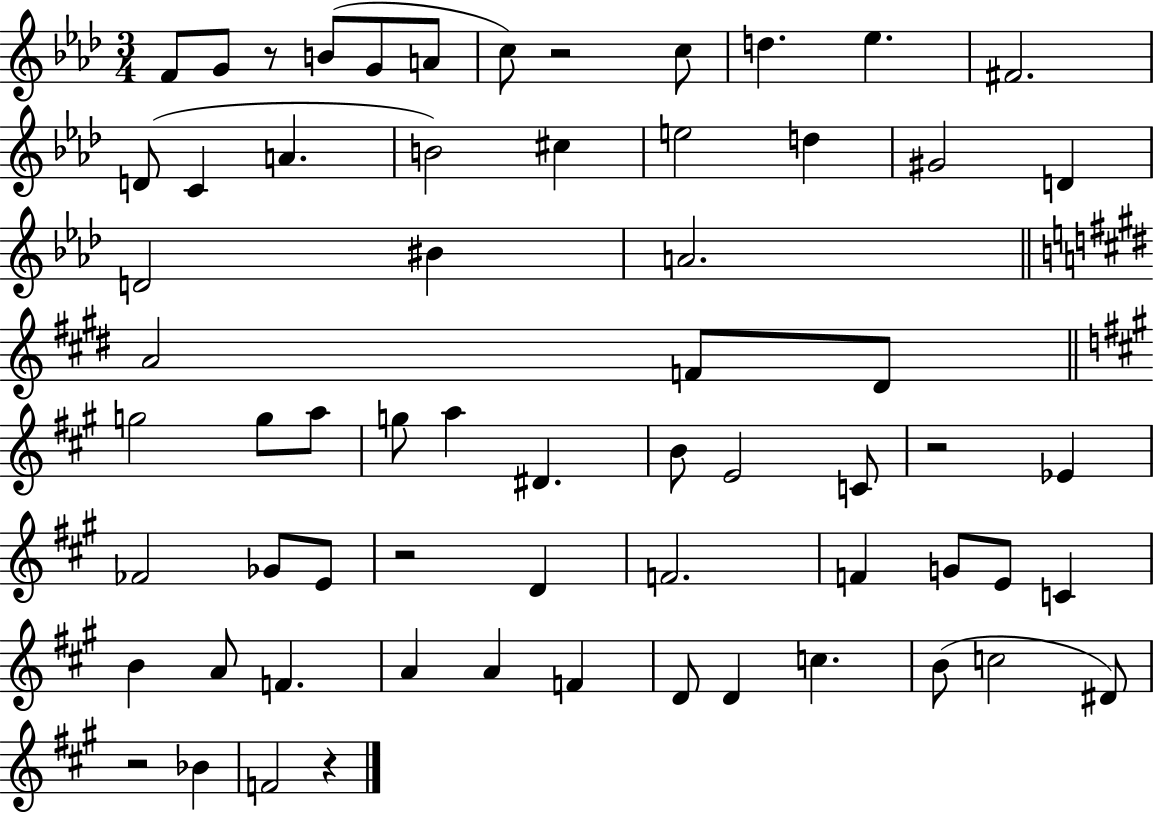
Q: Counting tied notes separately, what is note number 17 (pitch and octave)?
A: D5